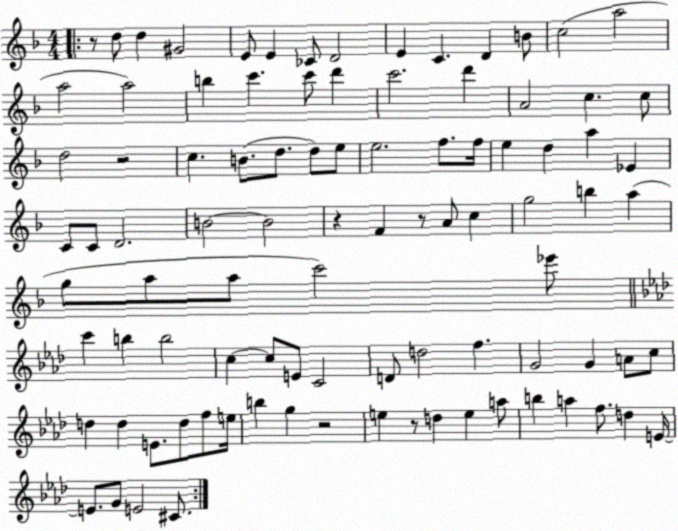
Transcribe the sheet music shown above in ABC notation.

X:1
T:
M:4/4
L:1/8
K:F
|: z d d2 ^G4 | E E2 _C D4 | E2 C3 D2 =B | (c4 a4 |
a4 a4) | =b2 c'3 c' d'2 | c'6 d'2 | A4 c3 c |
d4 z4 | c3 (=B3/2 d3/2 d) e | e6 f3/2 f/2 | e2 d2 a2 _E2 |
C C D6 | =B4- =B4 | z2 F2 z A c2 | g4 =b2 (a2 |
g a a c'4) _e' ||
K:Fm
c'2 =b2 =b4 | c2- c =E C4 | =D =d4 f3 | G4 G2 =A c |
=d2 =d2 =E3/2 =d f =e/2 | =b2 g2 z4 | =e2 z =d2 =e2 =a | =b2 =a2 f3/2 =d2 =E/2- |
=E3/2 G =E4 ^C3/2 :|